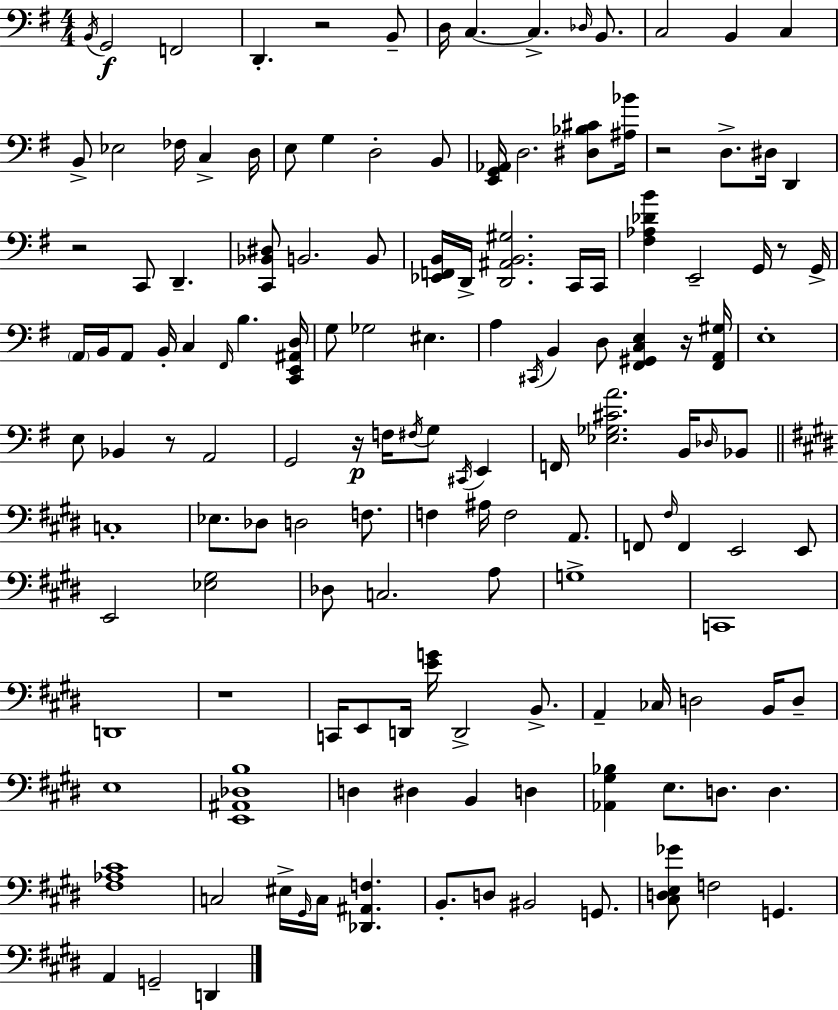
{B2/s} G2/h F2/h D2/q. R/h B2/e D3/s C3/q. C3/q. {Db3/s} B2/e. C3/h B2/q C3/q B2/e Eb3/h Fb3/s C3/q D3/s E3/e G3/q D3/h B2/e [E2,G2,Ab2]/s D3/h. [D#3,Bb3,C#4]/e [A#3,Bb4]/s R/h D3/e. D#3/s D2/q R/h C2/e D2/q. [C2,Bb2,D#3]/e B2/h. B2/e [Eb2,F2,B2]/s D2/s [D2,A#2,B2,G#3]/h. C2/s C2/s [F#3,Ab3,Db4,B4]/q E2/h G2/s R/e G2/s A2/s B2/s A2/e B2/s C3/q {F#2/s} B3/q. [C2,E2,A#2,D3]/s G3/e Gb3/h E#3/q. A3/q {C#2/s} B2/q D3/e [F#2,G#2,C3,E3]/q R/s [F#2,A2,G#3]/s E3/w E3/e Bb2/q R/e A2/h G2/h R/s F3/s {F#3/s} G3/e {C#2/s} E2/q F2/s [Eb3,Gb3,C#4,A4]/h. B2/s {Db3/s} Bb2/e C3/w Eb3/e. Db3/e D3/h F3/e. F3/q A#3/s F3/h A2/e. F2/e {F#3/s} F2/q E2/h E2/e E2/h [Eb3,G#3]/h Db3/e C3/h. A3/e G3/w C2/w D2/w R/w C2/s E2/e D2/s [E4,G4]/s D2/h B2/e. A2/q Cb3/s D3/h B2/s D3/e E3/w [E2,A#2,Db3,B3]/w D3/q D#3/q B2/q D3/q [Ab2,G#3,Bb3]/q E3/e. D3/e. D3/q. [F#3,Ab3,C#4]/w C3/h E#3/s {G#2/s} C3/s [Db2,A#2,F3]/q. B2/e. D3/e B#2/h G2/e. [C#3,D3,E3,Gb4]/e F3/h G2/q. A2/q G2/h D2/q